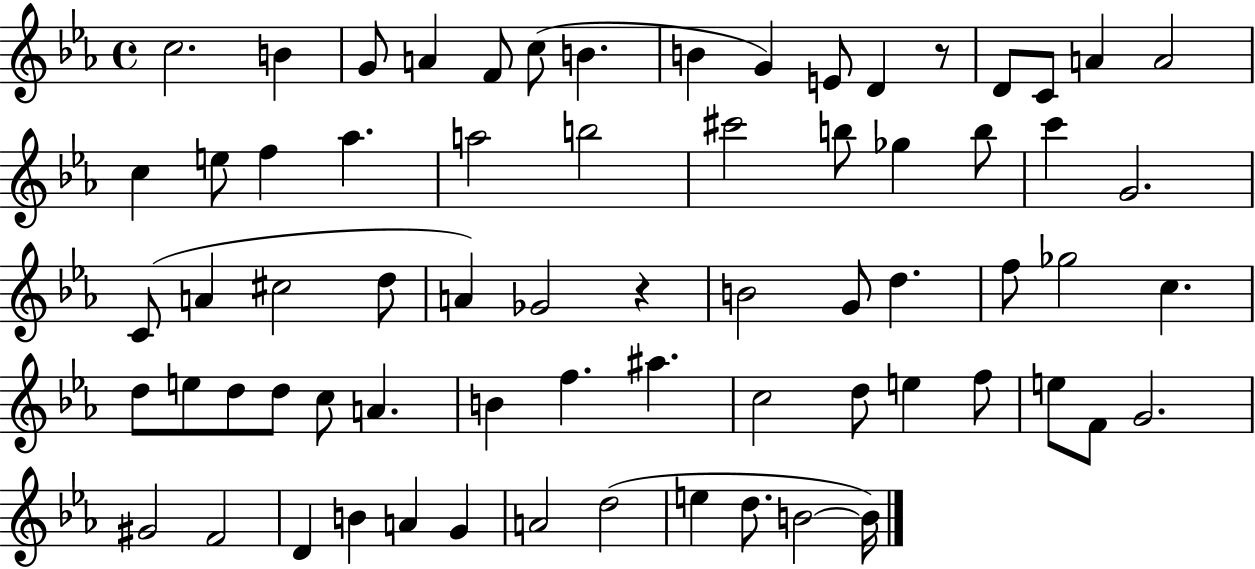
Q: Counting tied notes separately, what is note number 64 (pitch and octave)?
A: E5